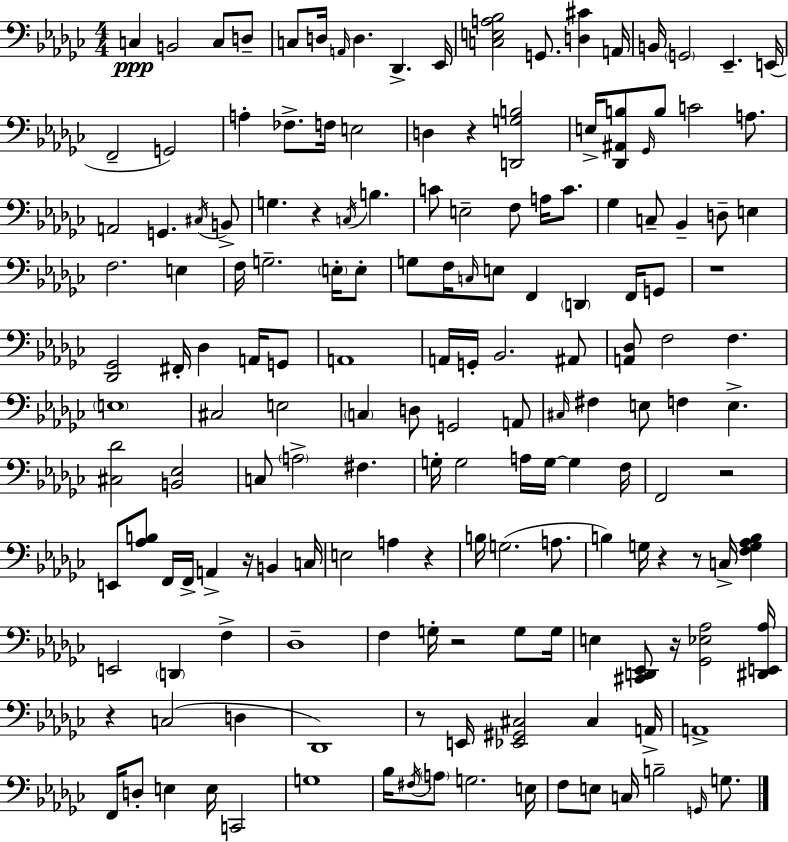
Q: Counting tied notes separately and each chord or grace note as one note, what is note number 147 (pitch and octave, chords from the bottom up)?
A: E3